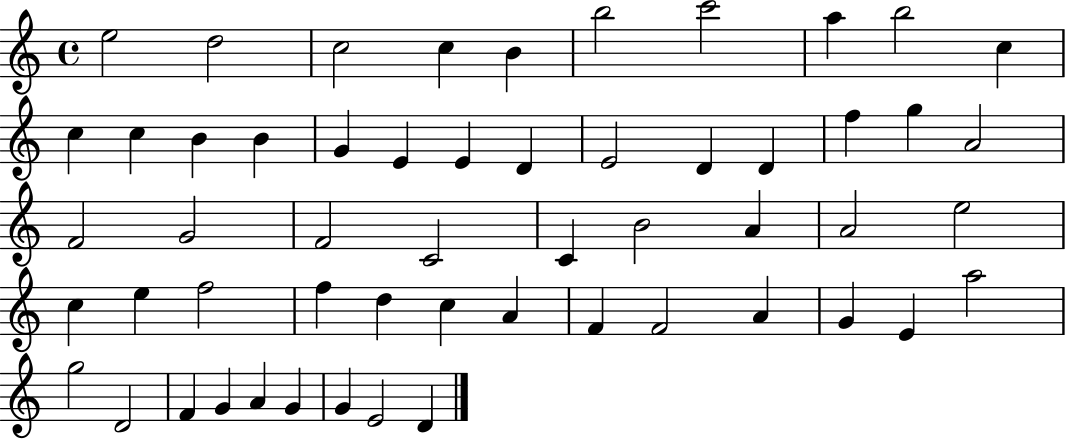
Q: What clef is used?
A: treble